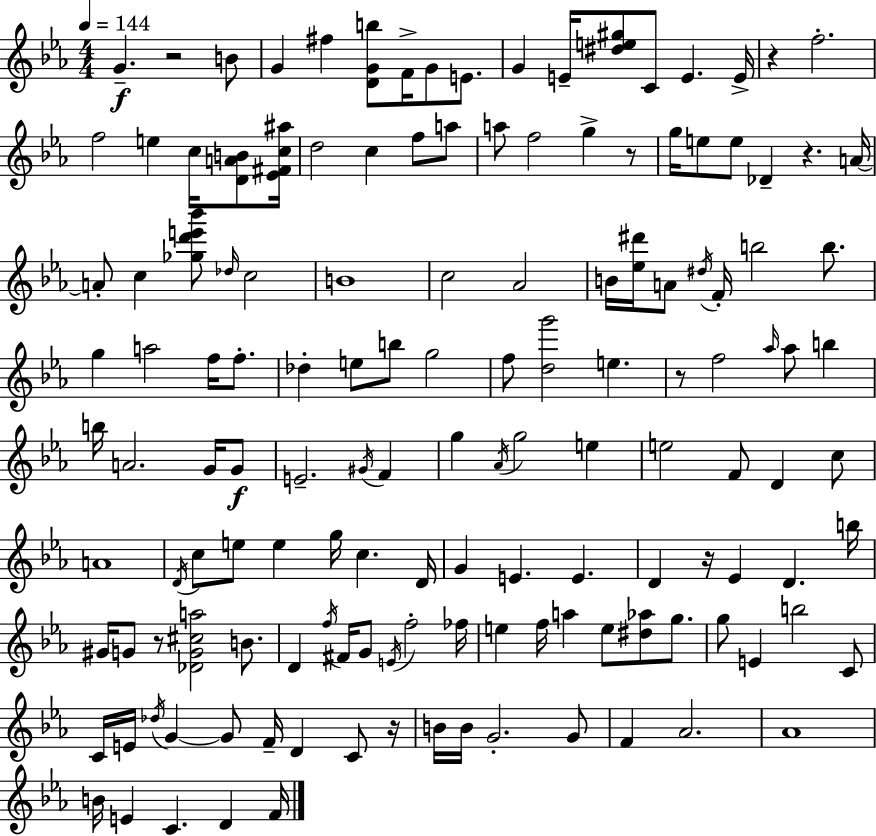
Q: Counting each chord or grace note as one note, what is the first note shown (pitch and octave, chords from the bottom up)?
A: G4